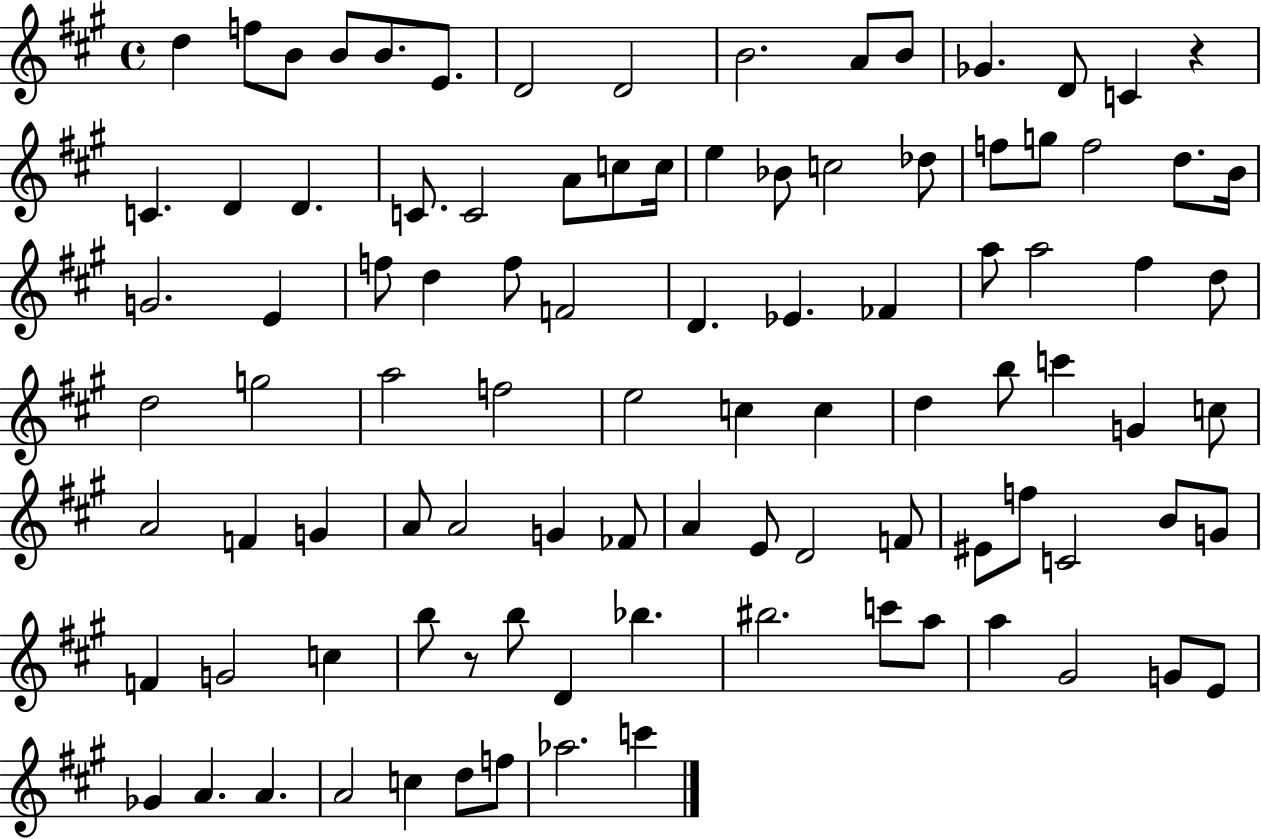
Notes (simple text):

D5/q F5/e B4/e B4/e B4/e. E4/e. D4/h D4/h B4/h. A4/e B4/e Gb4/q. D4/e C4/q R/q C4/q. D4/q D4/q. C4/e. C4/h A4/e C5/e C5/s E5/q Bb4/e C5/h Db5/e F5/e G5/e F5/h D5/e. B4/s G4/h. E4/q F5/e D5/q F5/e F4/h D4/q. Eb4/q. Fb4/q A5/e A5/h F#5/q D5/e D5/h G5/h A5/h F5/h E5/h C5/q C5/q D5/q B5/e C6/q G4/q C5/e A4/h F4/q G4/q A4/e A4/h G4/q Fb4/e A4/q E4/e D4/h F4/e E#4/e F5/e C4/h B4/e G4/e F4/q G4/h C5/q B5/e R/e B5/e D4/q Bb5/q. B#5/h. C6/e A5/e A5/q G#4/h G4/e E4/e Gb4/q A4/q. A4/q. A4/h C5/q D5/e F5/e Ab5/h. C6/q